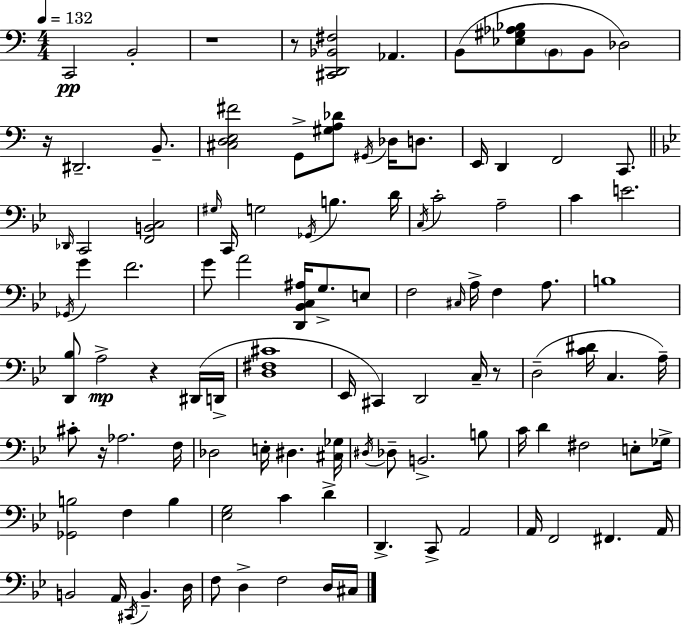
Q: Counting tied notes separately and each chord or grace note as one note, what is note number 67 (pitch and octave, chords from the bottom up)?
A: E3